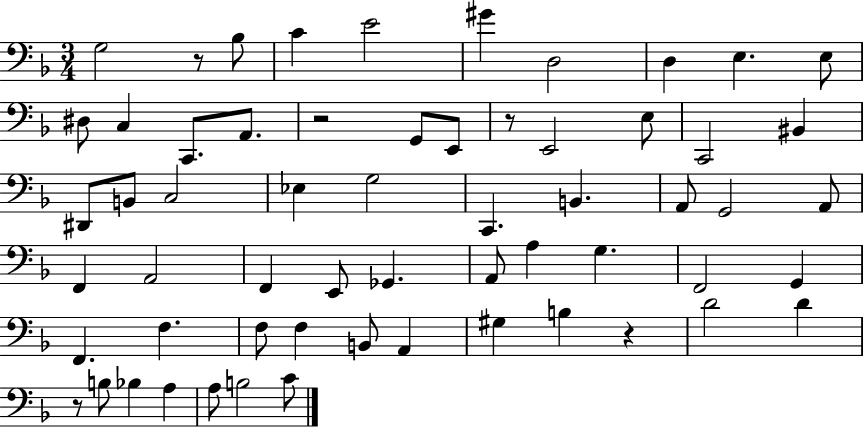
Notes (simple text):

G3/h R/e Bb3/e C4/q E4/h G#4/q D3/h D3/q E3/q. E3/e D#3/e C3/q C2/e. A2/e. R/h G2/e E2/e R/e E2/h E3/e C2/h B#2/q D#2/e B2/e C3/h Eb3/q G3/h C2/q. B2/q. A2/e G2/h A2/e F2/q A2/h F2/q E2/e Gb2/q. A2/e A3/q G3/q. F2/h G2/q F2/q. F3/q. F3/e F3/q B2/e A2/q G#3/q B3/q R/q D4/h D4/q R/e B3/e Bb3/q A3/q A3/e B3/h C4/e